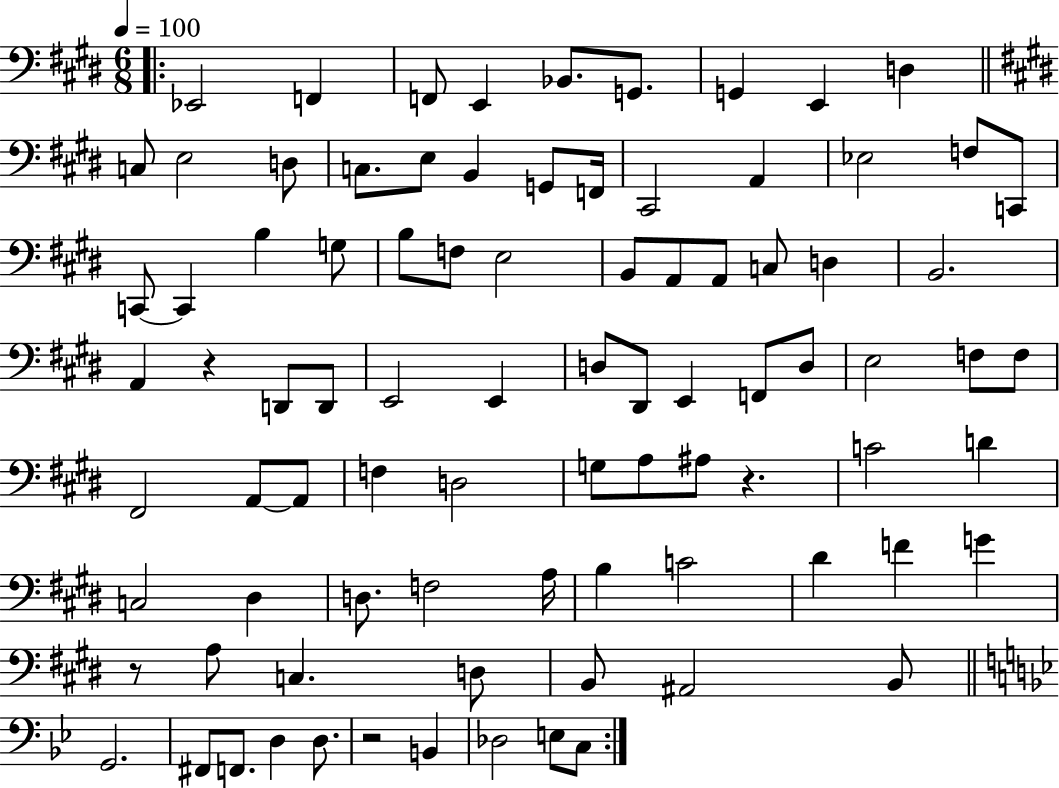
X:1
T:
M:6/8
L:1/8
Q:1/4=100
K:E clef=bass
|: _E,,4 =F,,2 | =F,, E,,2 _B,,3/2 =G,,3/2 | =G,,2 E,,2 =D,2 ||
K:E clef=bass
=C, E,4 =D, | =C,3/2 E, B,,2 =G,, =F,,/2 | C,,4 A,,2 | _E,4 =F, =C,, |
=C,,- =C,,2 B,2 =G, | B, =F, E,4 | B,, A,, A,, =C, =D,2 | B,,6 |
A,,2 z2 =D,, =D,, | E,,4 E,,2 | =D, ^D,, E,,2 =F,, =D, | E,4 =F, =F, |
F,,4 A,,- A,, | =F,2 =D,4 | =G, A, ^A, z3 | =C4 =D2 |
=C,4 D,2 | =D,3/2 =F,4 A,/2 | B,2 =C4 | D2 =F2 =G2 |
z A, =C,3 =D, | B,, ^A,,4 B,, ||
K:Bb clef=bass
G,,6 | ^F,, =F,,3/2 D,2 D,3/2 | z4 =B,,2 | _D,4 =E, C, :|